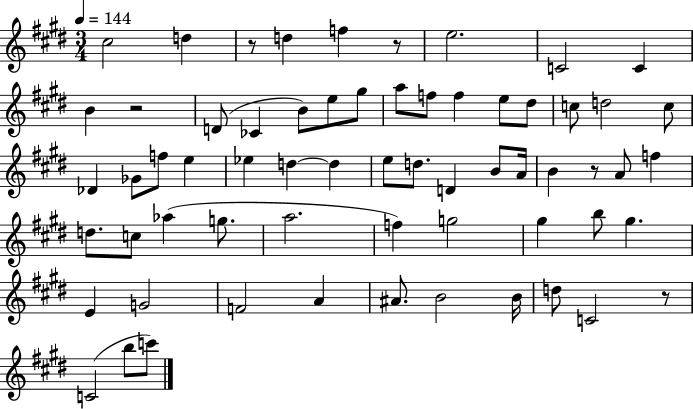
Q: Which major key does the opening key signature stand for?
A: E major